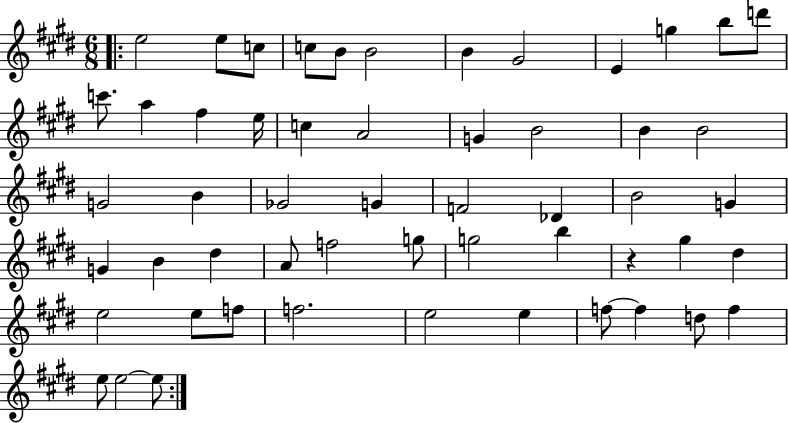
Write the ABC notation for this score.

X:1
T:
M:6/8
L:1/8
K:E
|: e4 e =c | =c B B4 | B2 G4 | E2 =g2 b =d' |
=c'3/2 a2 f2 e/2 | =c2 A4 | =G2 B4 | B2 B4 |
=G4 B2 | _G4 =G2 | =F4 _D2 | B4 =G2 |
=G2 B2 d2 | A =f4 =g | =g4 b2 | z2 g2 d2 |
e4 e =f | =f6 | e4 e2 | =f- =f2 =d =f2 |
e e4- e :|